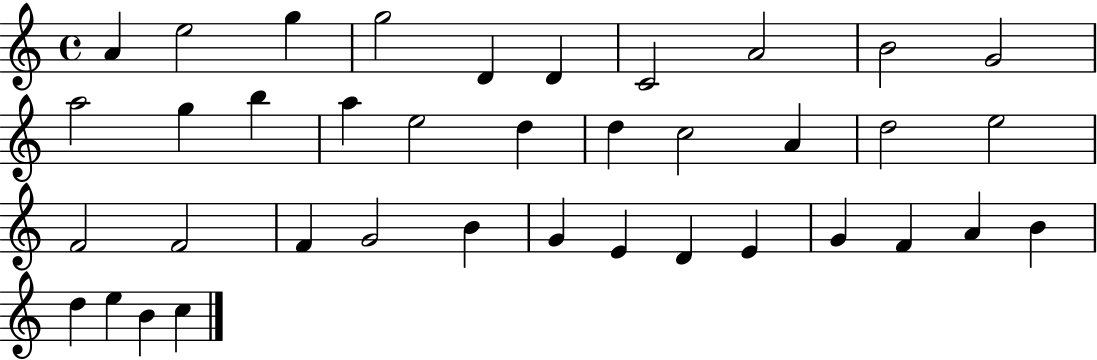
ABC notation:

X:1
T:
M:C
L:1/8
K:C
A2 e4 g2 | g4 D2 D2 | C4 A4 | B4 G4 |
a4 g2 b2 | a2 e4 d2 | d2 c4 A2 | d4 e4 |
F4 F4 | F2 G4 B2 | G2 E2 D2 E2 | G2 F2 A2 B2 |
d2 e2 B2 c2 |]